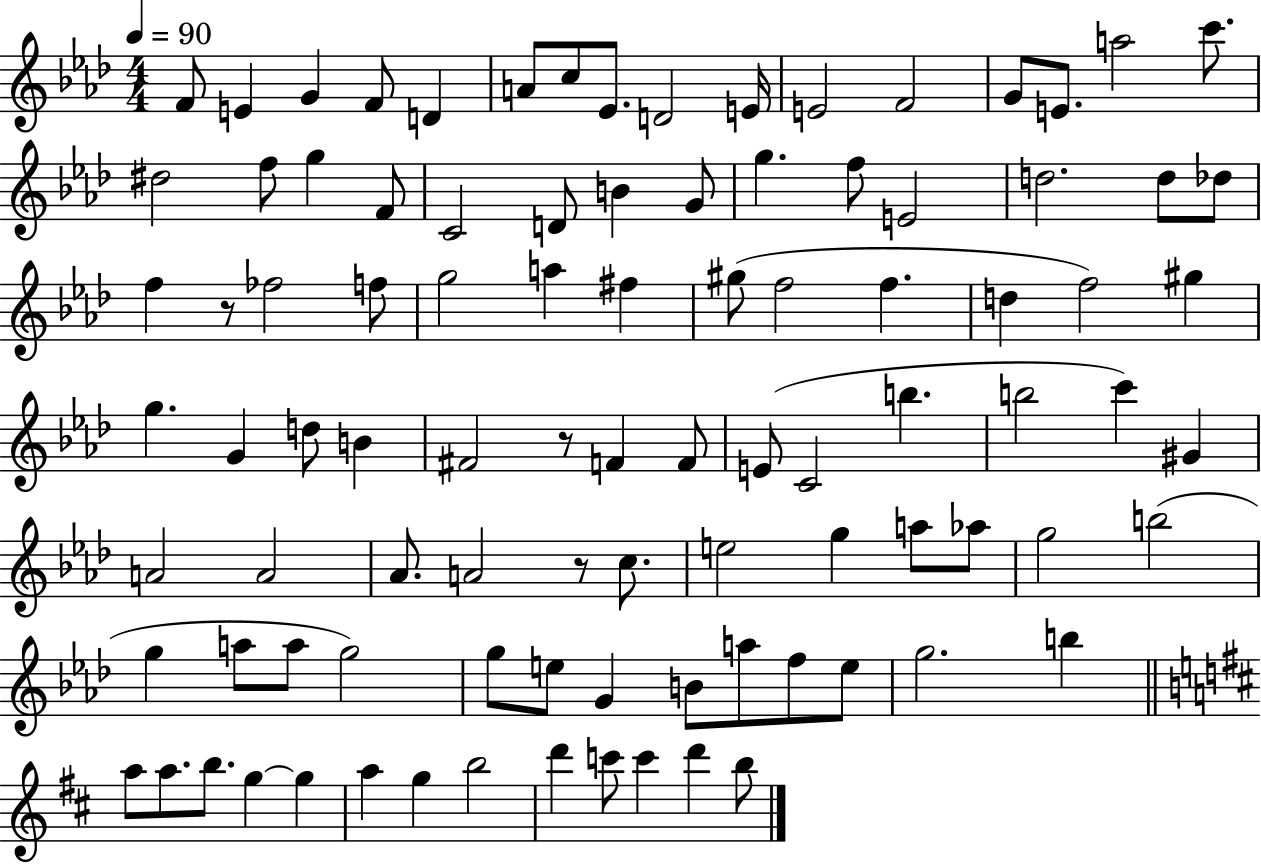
{
  \clef treble
  \numericTimeSignature
  \time 4/4
  \key aes \major
  \tempo 4 = 90
  f'8 e'4 g'4 f'8 d'4 | a'8 c''8 ees'8. d'2 e'16 | e'2 f'2 | g'8 e'8. a''2 c'''8. | \break dis''2 f''8 g''4 f'8 | c'2 d'8 b'4 g'8 | g''4. f''8 e'2 | d''2. d''8 des''8 | \break f''4 r8 fes''2 f''8 | g''2 a''4 fis''4 | gis''8( f''2 f''4. | d''4 f''2) gis''4 | \break g''4. g'4 d''8 b'4 | fis'2 r8 f'4 f'8 | e'8( c'2 b''4. | b''2 c'''4) gis'4 | \break a'2 a'2 | aes'8. a'2 r8 c''8. | e''2 g''4 a''8 aes''8 | g''2 b''2( | \break g''4 a''8 a''8 g''2) | g''8 e''8 g'4 b'8 a''8 f''8 e''8 | g''2. b''4 | \bar "||" \break \key d \major a''8 a''8. b''8. g''4~ g''4 | a''4 g''4 b''2 | d'''4 c'''8 c'''4 d'''4 b''8 | \bar "|."
}